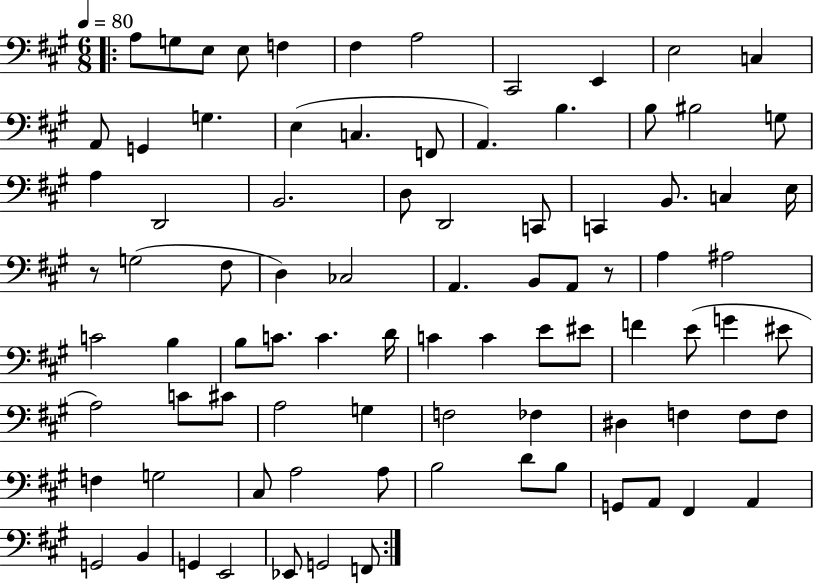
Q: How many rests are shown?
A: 2